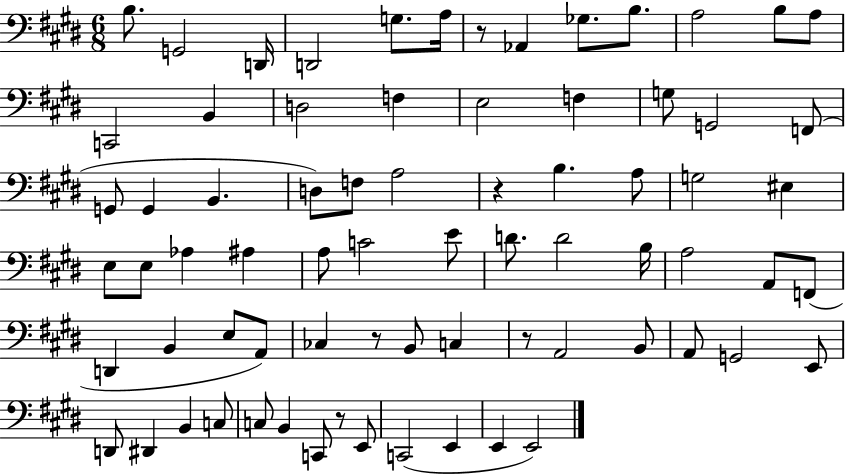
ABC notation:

X:1
T:
M:6/8
L:1/8
K:E clef=bass
B,3/2 =G,,4 =D,,/2 | =D,,4 =G,3/2 A,/2 | z _A,,2 _G,3/2 B,3/2 | A,4 B, A, |
=C,,4 B,,2 | =D,4 =F,2 | E,4 =F,2 | =G, =G,,4 (=F,, |
=G,, =G,,2 B,,3 | =D,) =F, A,4 | z2 B,3 A, | =G,4 ^E,2 |
E, E, _A,2 ^A,2 | A, =C4 E | =D3/2 =D4 B,/2 | A,4 A,, (=F,, |
=D,,2 B,,2 E, A,,) | _C,2 z B,, =C,2 | z A,,4 B,, | A,, =G,,4 E,, |
=D,, ^D,,2 B,,2 =C, | =C, B,,2 =C,, z E,, | (=C,,4 E,,2 | E,,2 E,,4) |]